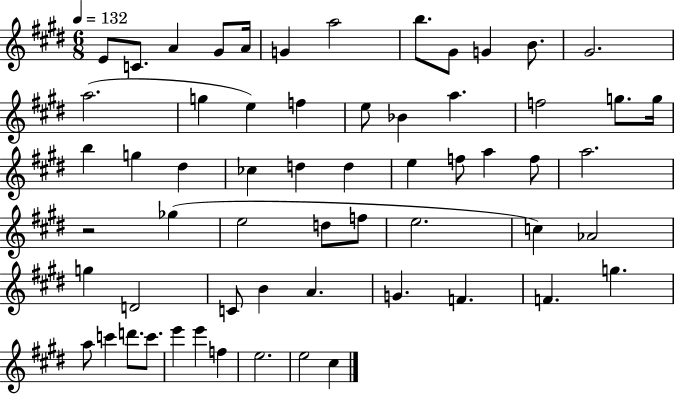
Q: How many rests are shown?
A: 1